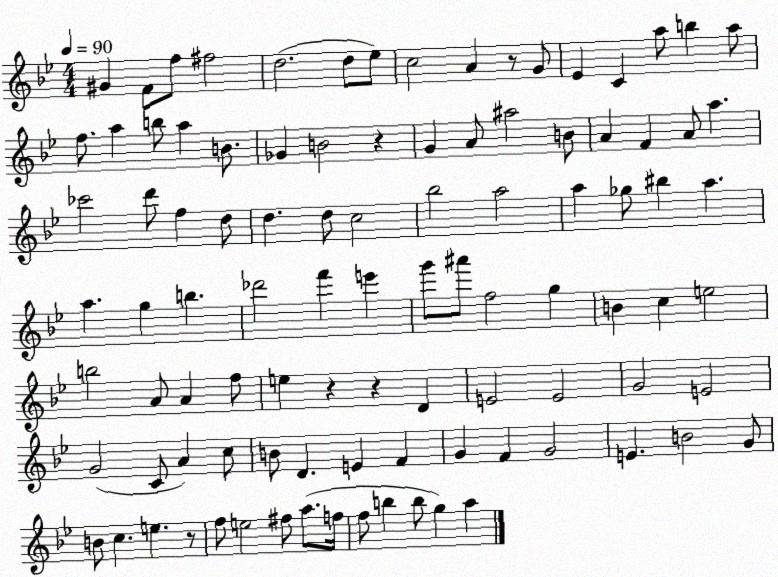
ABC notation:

X:1
T:
M:4/4
L:1/8
Q:1/4=90
K:Bb
^G2 F f ^f4 | (d6 d e) | c4 A2 z G | E2 C2 a =b2 a |
f3/2 a2 =b a2 =B3/2 | _G2 =B4 z2 | G2 A ^a4 =B | A2 F2 A a3 |
_c'4 d' f2 d | d3 d c4 | b4 a4 | a2 _g ^b2 a3 |
a3 g2 =b3 | _d'4 f'2 =e'2 | g' ^a' f4 g2 | =B2 c2 =e4 |
=b4 A A2 f | =e2 z2 z2 D2 | =E4 =E4 | G4 =E4 |
(G4 C A2) c | =B D3 =E2 F2 | G2 F2 G4 | =E3 =B4 G |
=B c3 =e3 z | f =e4 ^f (a3/2 =f/2 | f =b2 =b g2) a2 |]